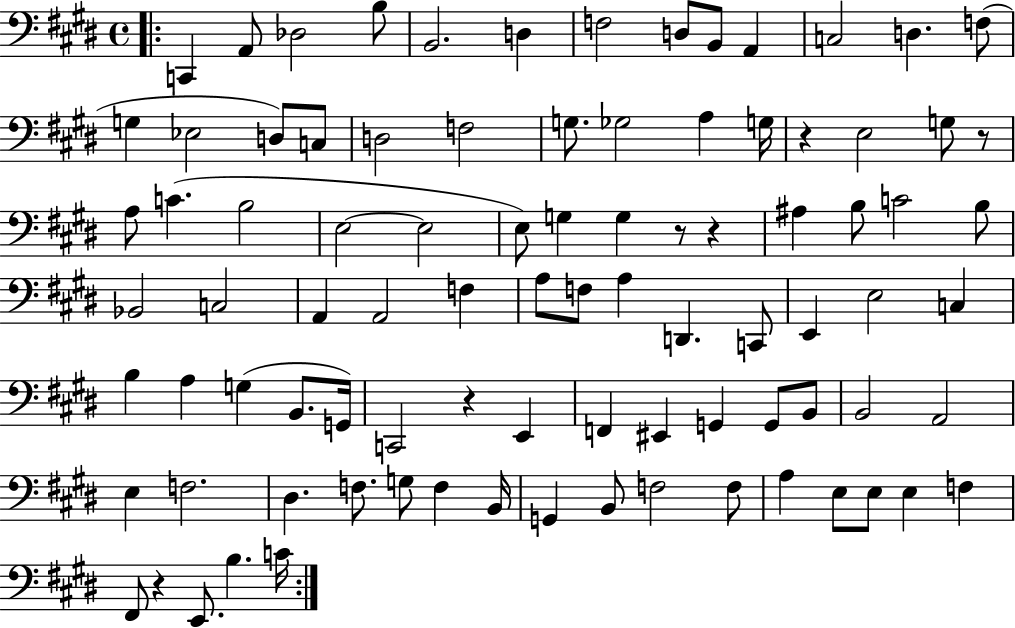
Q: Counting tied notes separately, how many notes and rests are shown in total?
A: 90